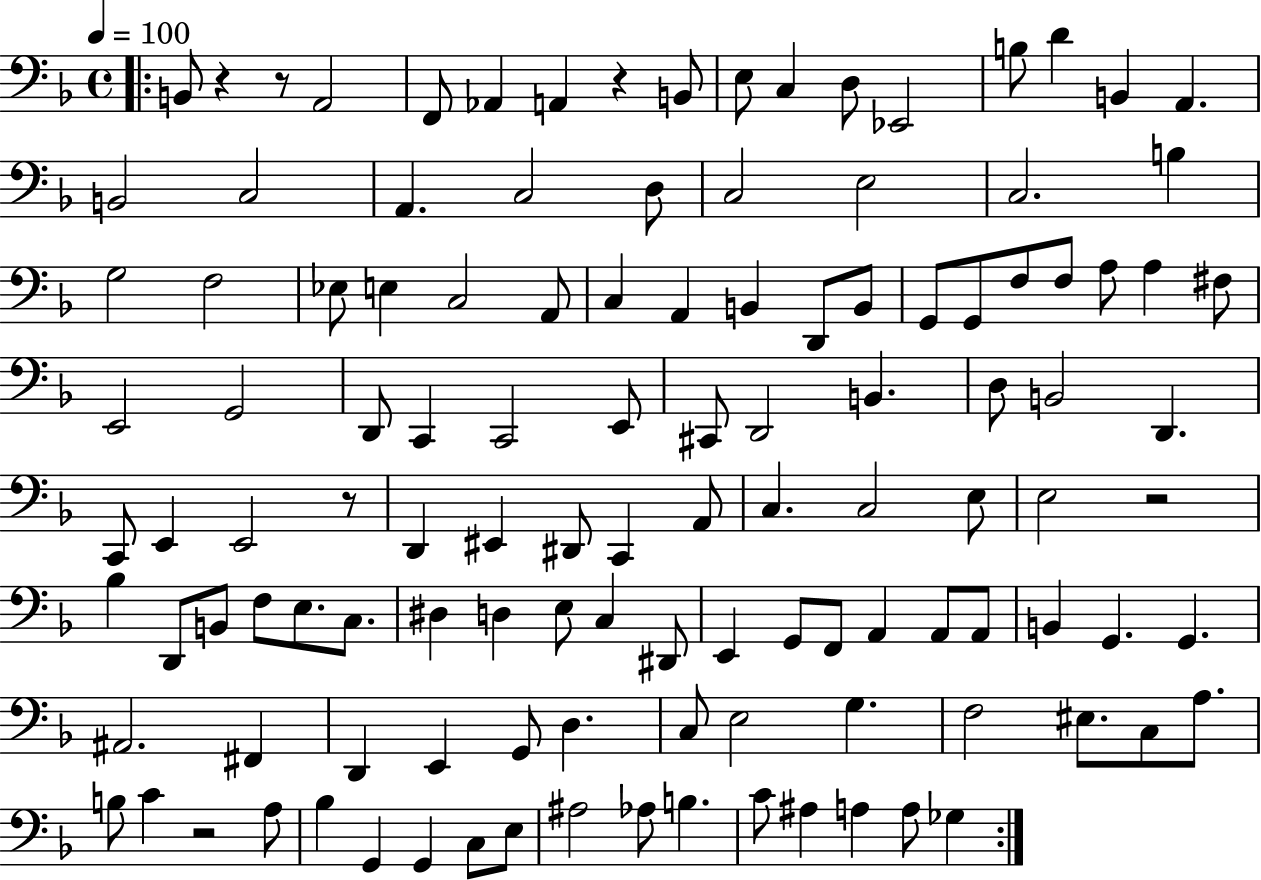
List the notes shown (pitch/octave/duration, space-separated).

B2/e R/q R/e A2/h F2/e Ab2/q A2/q R/q B2/e E3/e C3/q D3/e Eb2/h B3/e D4/q B2/q A2/q. B2/h C3/h A2/q. C3/h D3/e C3/h E3/h C3/h. B3/q G3/h F3/h Eb3/e E3/q C3/h A2/e C3/q A2/q B2/q D2/e B2/e G2/e G2/e F3/e F3/e A3/e A3/q F#3/e E2/h G2/h D2/e C2/q C2/h E2/e C#2/e D2/h B2/q. D3/e B2/h D2/q. C2/e E2/q E2/h R/e D2/q E#2/q D#2/e C2/q A2/e C3/q. C3/h E3/e E3/h R/h Bb3/q D2/e B2/e F3/e E3/e. C3/e. D#3/q D3/q E3/e C3/q D#2/e E2/q G2/e F2/e A2/q A2/e A2/e B2/q G2/q. G2/q. A#2/h. F#2/q D2/q E2/q G2/e D3/q. C3/e E3/h G3/q. F3/h E#3/e. C3/e A3/e. B3/e C4/q R/h A3/e Bb3/q G2/q G2/q C3/e E3/e A#3/h Ab3/e B3/q. C4/e A#3/q A3/q A3/e Gb3/q